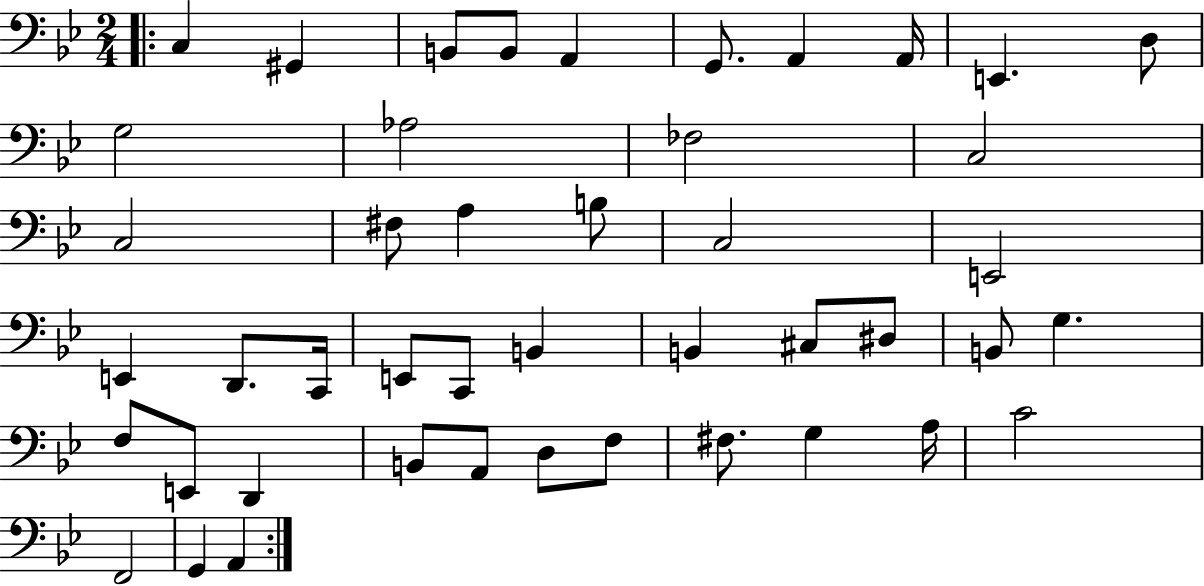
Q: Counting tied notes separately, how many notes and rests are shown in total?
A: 45